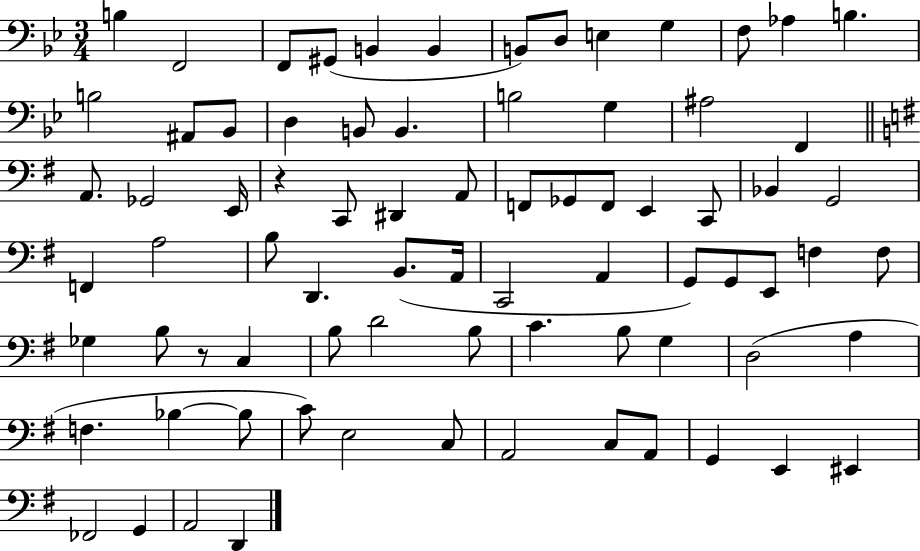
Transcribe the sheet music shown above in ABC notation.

X:1
T:
M:3/4
L:1/8
K:Bb clef=bass
=B,2 F,,4 | F,, (^G,, =B,,2 =B,,2 | =B,,) D, =E,2 G,2 | F, _A,2 =B,3 |
=B,4 ^A,, _B,, | D,2 =B,, =B,,3 | =B,4 G,2 | ^A,4 F,,2 ||
K:G clef=bass
A,,3/2 _G,,4 E,,/2 | z2 C,, ^D,,2 A,, | =F,, _G,, =F,, E,,2 C,, | _B,,2 G,,4 |
=F,,2 A,4 | B, D,,3 (B,,3/2 A,,/2 | C,,4 A,,2 | G,,) G,, E,, =F,2 =F, |
_G,2 B, z C,2 | B, D4 B, | C3 B, G,2 | (D,4 A,2 |
=F,3 _B,2- _B, | C) E,4 C, | A,,4 C, A,, | G,,2 E,,2 ^E,,2 |
_F,,4 G,,2 | A,,4 D,,2 |]